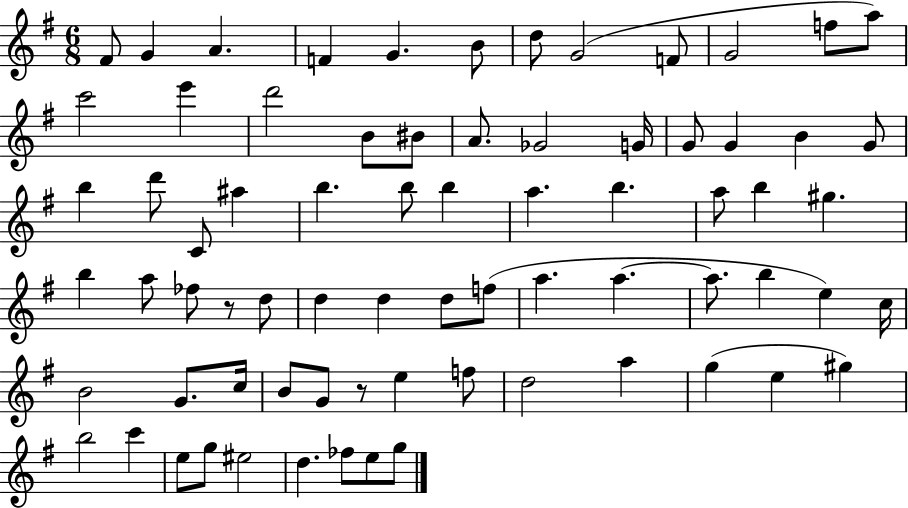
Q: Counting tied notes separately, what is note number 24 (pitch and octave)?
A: G4